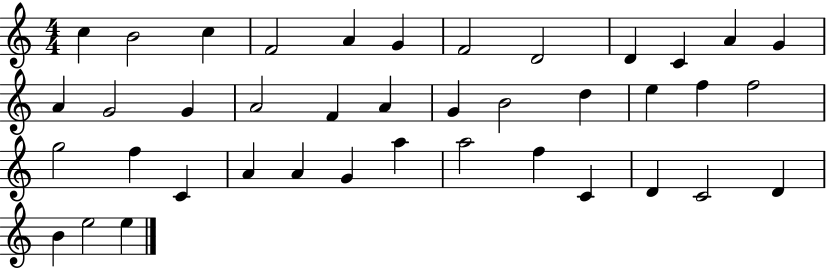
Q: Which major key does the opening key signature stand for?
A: C major